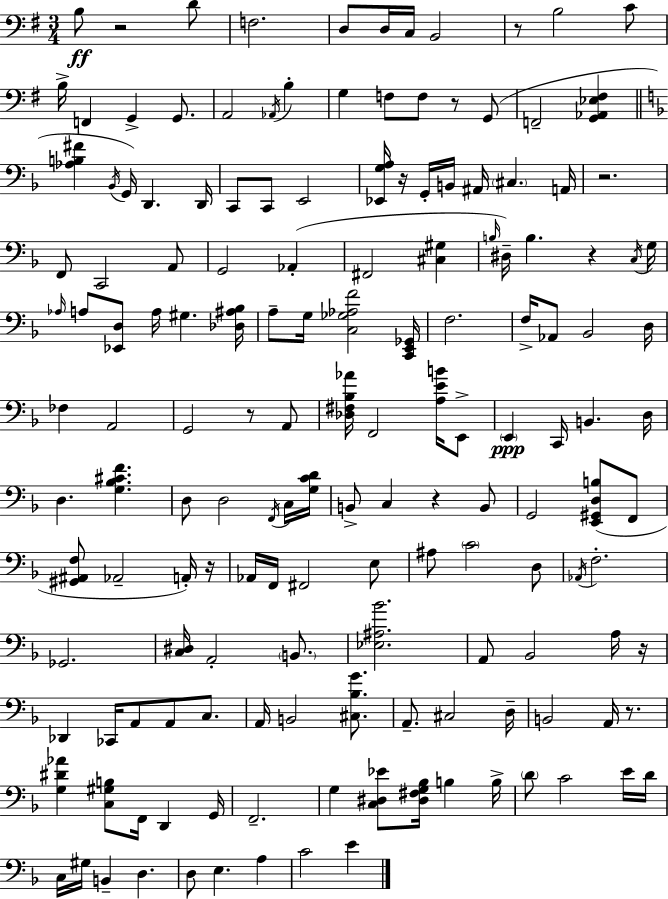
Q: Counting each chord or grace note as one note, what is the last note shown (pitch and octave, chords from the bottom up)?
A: E4